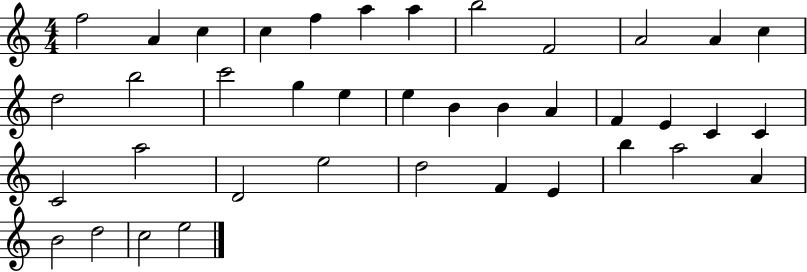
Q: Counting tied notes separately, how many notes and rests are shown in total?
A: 39